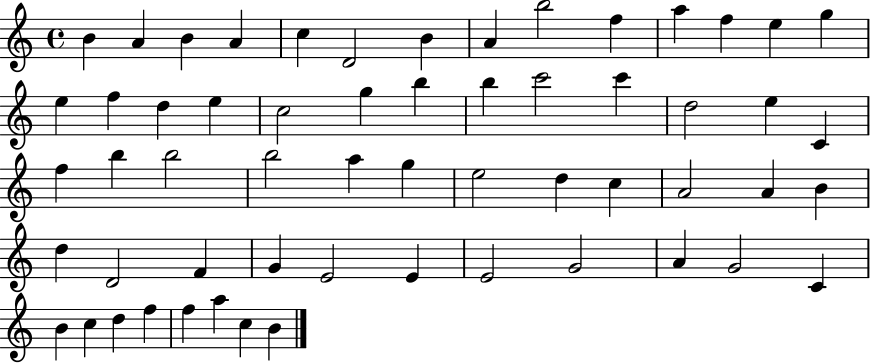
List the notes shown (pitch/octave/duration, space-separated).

B4/q A4/q B4/q A4/q C5/q D4/h B4/q A4/q B5/h F5/q A5/q F5/q E5/q G5/q E5/q F5/q D5/q E5/q C5/h G5/q B5/q B5/q C6/h C6/q D5/h E5/q C4/q F5/q B5/q B5/h B5/h A5/q G5/q E5/h D5/q C5/q A4/h A4/q B4/q D5/q D4/h F4/q G4/q E4/h E4/q E4/h G4/h A4/q G4/h C4/q B4/q C5/q D5/q F5/q F5/q A5/q C5/q B4/q